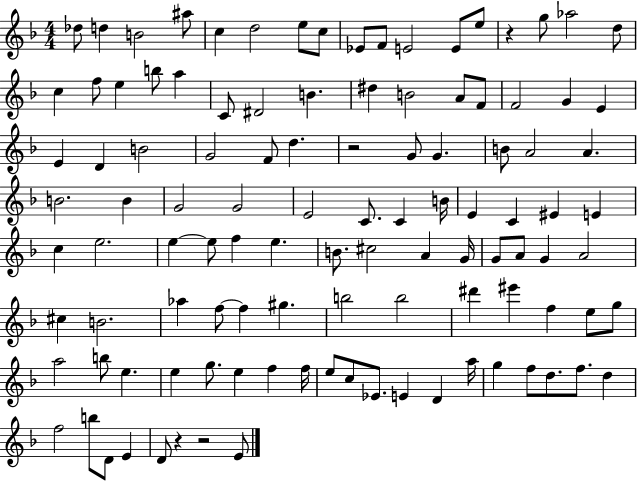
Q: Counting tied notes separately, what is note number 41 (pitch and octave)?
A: A4